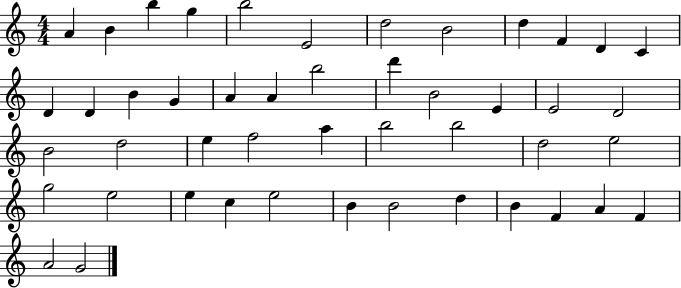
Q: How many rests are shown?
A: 0